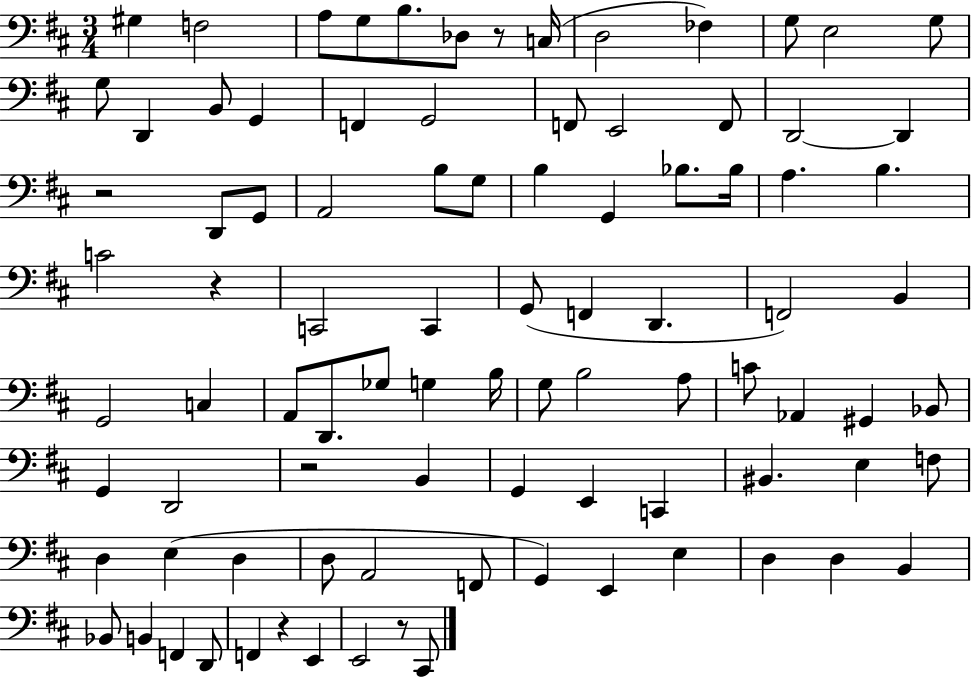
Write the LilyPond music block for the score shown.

{
  \clef bass
  \numericTimeSignature
  \time 3/4
  \key d \major
  gis4 f2 | a8 g8 b8. des8 r8 c16( | d2 fes4) | g8 e2 g8 | \break g8 d,4 b,8 g,4 | f,4 g,2 | f,8 e,2 f,8 | d,2~ d,4 | \break r2 d,8 g,8 | a,2 b8 g8 | b4 g,4 bes8. bes16 | a4. b4. | \break c'2 r4 | c,2 c,4 | g,8( f,4 d,4. | f,2) b,4 | \break g,2 c4 | a,8 d,8. ges8 g4 b16 | g8 b2 a8 | c'8 aes,4 gis,4 bes,8 | \break g,4 d,2 | r2 b,4 | g,4 e,4 c,4 | bis,4. e4 f8 | \break d4 e4( d4 | d8 a,2 f,8 | g,4) e,4 e4 | d4 d4 b,4 | \break bes,8 b,4 f,4 d,8 | f,4 r4 e,4 | e,2 r8 cis,8 | \bar "|."
}